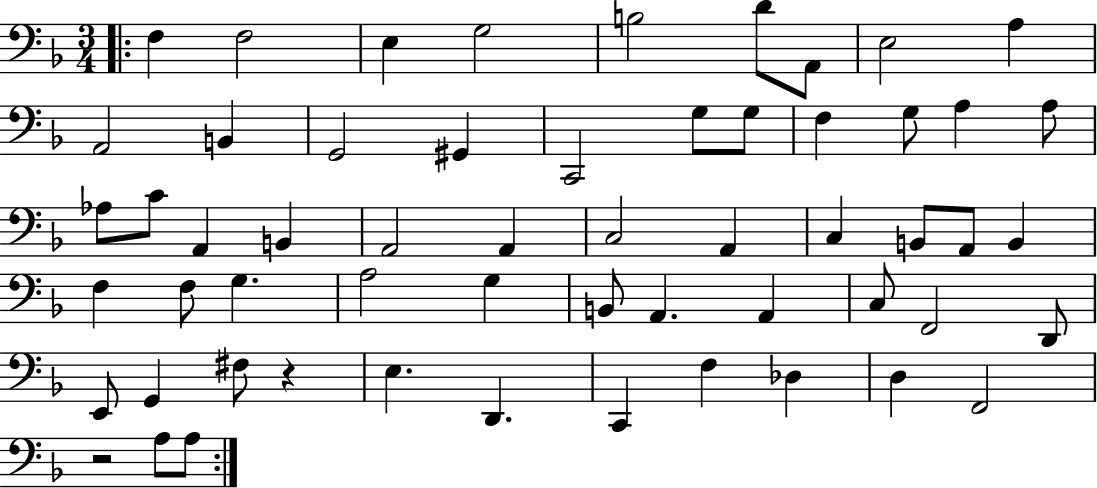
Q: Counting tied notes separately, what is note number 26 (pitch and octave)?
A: A2